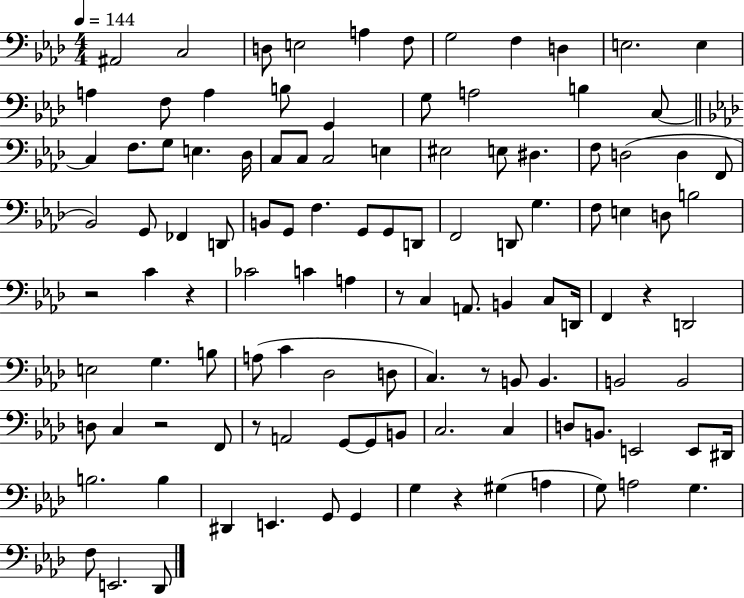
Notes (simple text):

A#2/h C3/h D3/e E3/h A3/q F3/e G3/h F3/q D3/q E3/h. E3/q A3/q F3/e A3/q B3/e G2/q G3/e A3/h B3/q C3/e C3/q F3/e. G3/e E3/q. Db3/s C3/e C3/e C3/h E3/q E#3/h E3/e D#3/q. F3/e D3/h D3/q F2/e Bb2/h G2/e Fb2/q D2/e B2/e G2/e F3/q. G2/e G2/e D2/e F2/h D2/e G3/q. F3/e E3/q D3/e B3/h R/h C4/q R/q Cb4/h C4/q A3/q R/e C3/q A2/e. B2/q C3/e D2/s F2/q R/q D2/h E3/h G3/q. B3/e A3/e C4/q Db3/h D3/e C3/q. R/e B2/e B2/q. B2/h B2/h D3/e C3/q R/h F2/e R/e A2/h G2/e G2/e B2/e C3/h. C3/q D3/e B2/e. E2/h E2/e D#2/s B3/h. B3/q D#2/q E2/q. G2/e G2/q G3/q R/q G#3/q A3/q G3/e A3/h G3/q. F3/e E2/h. Db2/e